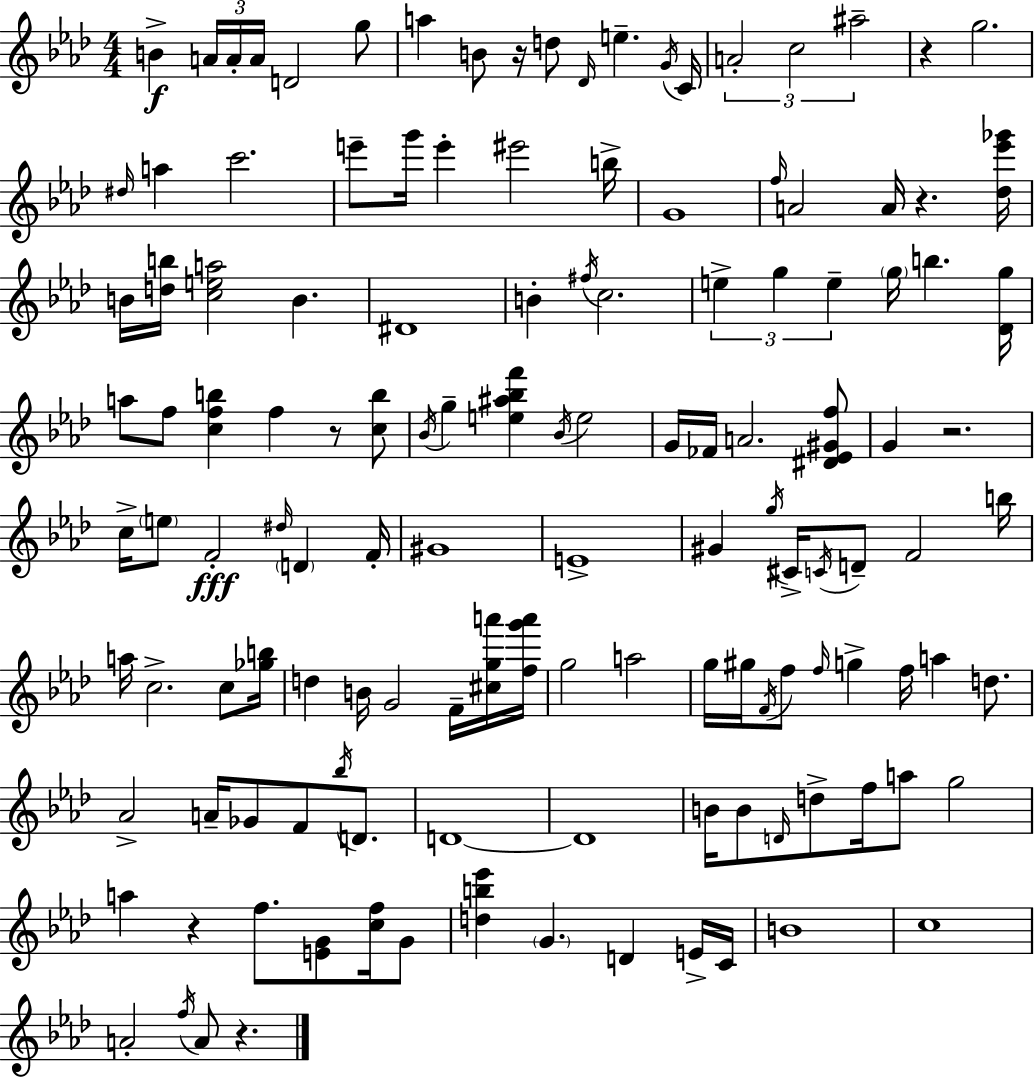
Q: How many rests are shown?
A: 7